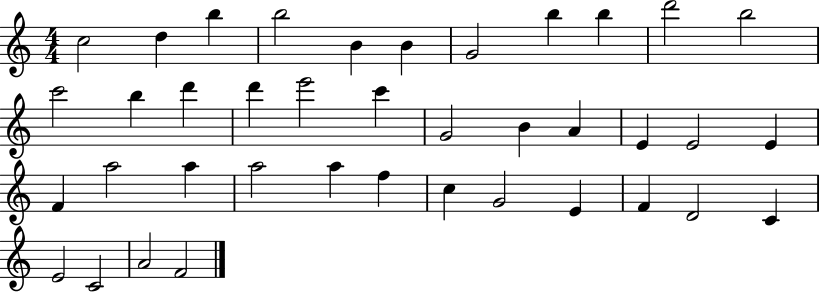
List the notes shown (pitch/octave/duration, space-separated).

C5/h D5/q B5/q B5/h B4/q B4/q G4/h B5/q B5/q D6/h B5/h C6/h B5/q D6/q D6/q E6/h C6/q G4/h B4/q A4/q E4/q E4/h E4/q F4/q A5/h A5/q A5/h A5/q F5/q C5/q G4/h E4/q F4/q D4/h C4/q E4/h C4/h A4/h F4/h